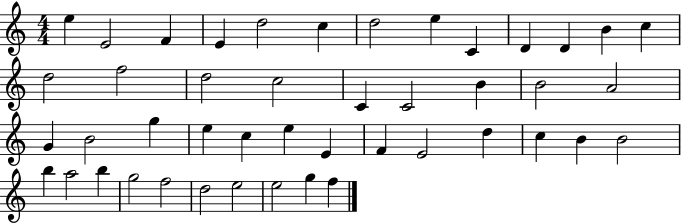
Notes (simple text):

E5/q E4/h F4/q E4/q D5/h C5/q D5/h E5/q C4/q D4/q D4/q B4/q C5/q D5/h F5/h D5/h C5/h C4/q C4/h B4/q B4/h A4/h G4/q B4/h G5/q E5/q C5/q E5/q E4/q F4/q E4/h D5/q C5/q B4/q B4/h B5/q A5/h B5/q G5/h F5/h D5/h E5/h E5/h G5/q F5/q